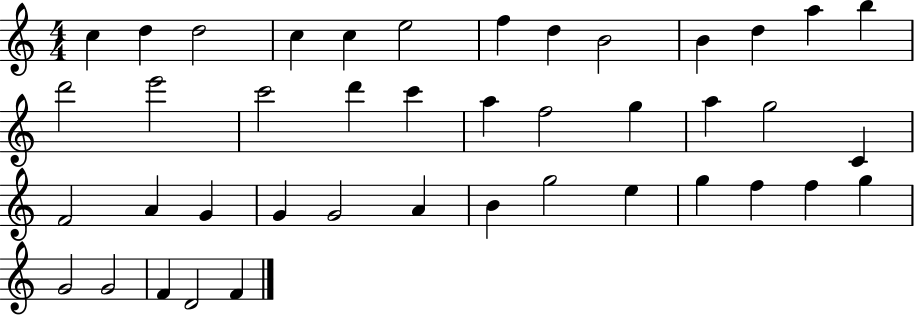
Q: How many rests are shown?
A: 0